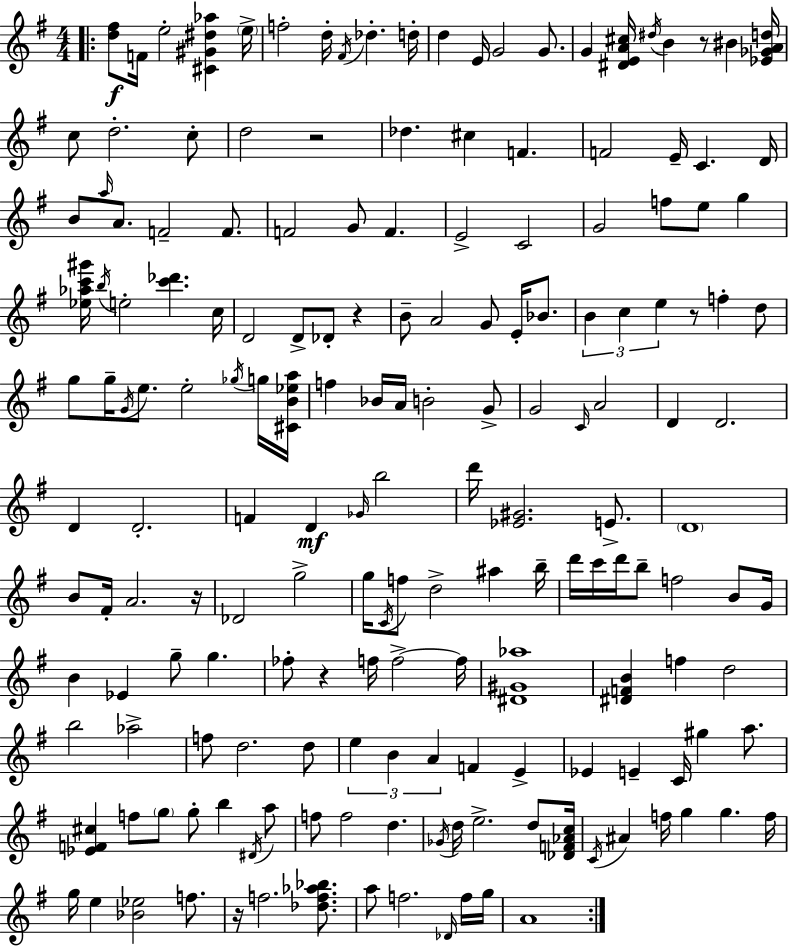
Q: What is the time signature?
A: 4/4